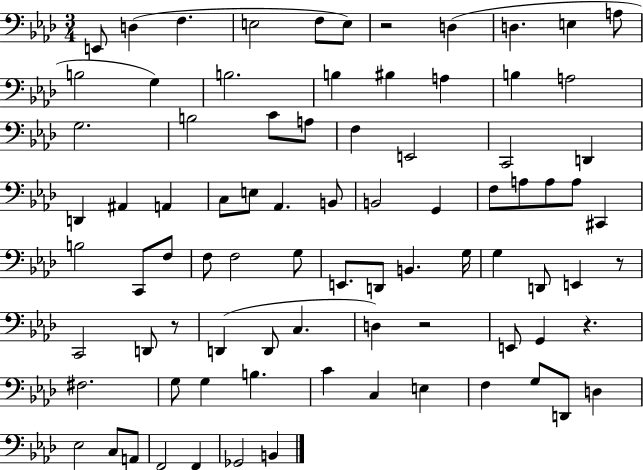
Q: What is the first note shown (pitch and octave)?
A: E2